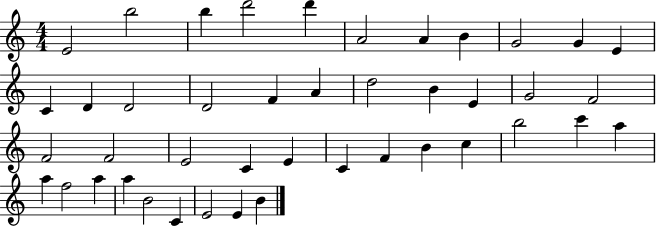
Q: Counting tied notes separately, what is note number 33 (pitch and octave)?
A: C6